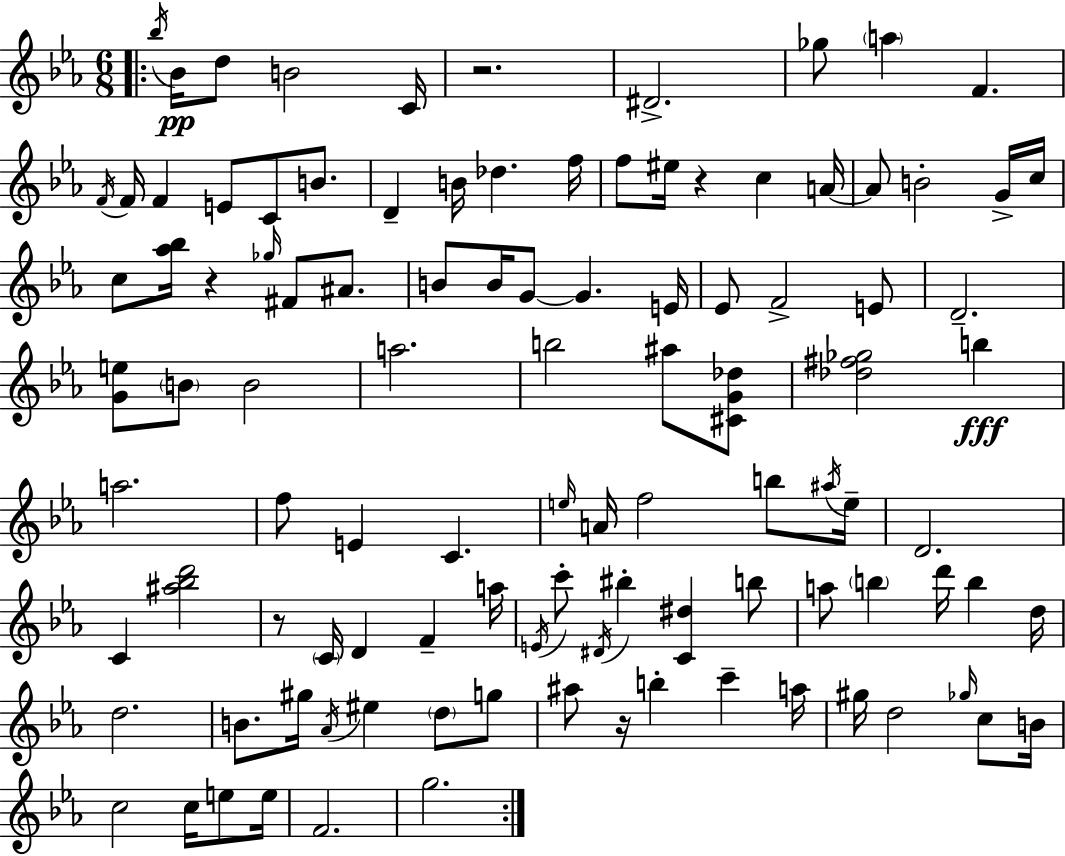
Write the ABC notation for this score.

X:1
T:
M:6/8
L:1/8
K:Cm
|: {/b/2} !pp!B/2 d =B4 C/2 | z6 | !accent!^D6 | _g =a2 F3 |
{/F/2} F/2 F2 =E C =B3/2 | !tenuto!D2 =B/2 _d3 f/2 | f ^e/2 z2 c2 =A/2- | =A .=B4 !accent!G/2 c/2 |
c [ab]/2 z2 {_g/2} ^F ^A3/2 | =B =B/2 G- G3 =E/2 | E !accent!F4 =E | !tenuto!D6 |
[G=e] =B =B4 | =a6 | =b4 ^a [^CG_d] | [_d^f_g]4 !fff!=b2 |
=a6 | f =E2 C3 | {=e/2} =A/2 f4 =b {/^a/2} !tenuto!=e/2 | D6 |
C2 [^abd']4 | z C/2 D2 !tenuto!F2 =a/2 | {/=E/2} .c' {/^D/2} .^b2 [C^d]2 =b | =a =b2 d'/2 =b2 d/2 |
d6 | =B3/2 ^g/2 {/A/2} ^e2 d =g | ^a z/2 .=b2 !tenuto!c'2 =a/2 | ^g/2 d4 {_g/2} c =B/2 |
c4 c/2 =e =e/2 | F6 | g6 :|